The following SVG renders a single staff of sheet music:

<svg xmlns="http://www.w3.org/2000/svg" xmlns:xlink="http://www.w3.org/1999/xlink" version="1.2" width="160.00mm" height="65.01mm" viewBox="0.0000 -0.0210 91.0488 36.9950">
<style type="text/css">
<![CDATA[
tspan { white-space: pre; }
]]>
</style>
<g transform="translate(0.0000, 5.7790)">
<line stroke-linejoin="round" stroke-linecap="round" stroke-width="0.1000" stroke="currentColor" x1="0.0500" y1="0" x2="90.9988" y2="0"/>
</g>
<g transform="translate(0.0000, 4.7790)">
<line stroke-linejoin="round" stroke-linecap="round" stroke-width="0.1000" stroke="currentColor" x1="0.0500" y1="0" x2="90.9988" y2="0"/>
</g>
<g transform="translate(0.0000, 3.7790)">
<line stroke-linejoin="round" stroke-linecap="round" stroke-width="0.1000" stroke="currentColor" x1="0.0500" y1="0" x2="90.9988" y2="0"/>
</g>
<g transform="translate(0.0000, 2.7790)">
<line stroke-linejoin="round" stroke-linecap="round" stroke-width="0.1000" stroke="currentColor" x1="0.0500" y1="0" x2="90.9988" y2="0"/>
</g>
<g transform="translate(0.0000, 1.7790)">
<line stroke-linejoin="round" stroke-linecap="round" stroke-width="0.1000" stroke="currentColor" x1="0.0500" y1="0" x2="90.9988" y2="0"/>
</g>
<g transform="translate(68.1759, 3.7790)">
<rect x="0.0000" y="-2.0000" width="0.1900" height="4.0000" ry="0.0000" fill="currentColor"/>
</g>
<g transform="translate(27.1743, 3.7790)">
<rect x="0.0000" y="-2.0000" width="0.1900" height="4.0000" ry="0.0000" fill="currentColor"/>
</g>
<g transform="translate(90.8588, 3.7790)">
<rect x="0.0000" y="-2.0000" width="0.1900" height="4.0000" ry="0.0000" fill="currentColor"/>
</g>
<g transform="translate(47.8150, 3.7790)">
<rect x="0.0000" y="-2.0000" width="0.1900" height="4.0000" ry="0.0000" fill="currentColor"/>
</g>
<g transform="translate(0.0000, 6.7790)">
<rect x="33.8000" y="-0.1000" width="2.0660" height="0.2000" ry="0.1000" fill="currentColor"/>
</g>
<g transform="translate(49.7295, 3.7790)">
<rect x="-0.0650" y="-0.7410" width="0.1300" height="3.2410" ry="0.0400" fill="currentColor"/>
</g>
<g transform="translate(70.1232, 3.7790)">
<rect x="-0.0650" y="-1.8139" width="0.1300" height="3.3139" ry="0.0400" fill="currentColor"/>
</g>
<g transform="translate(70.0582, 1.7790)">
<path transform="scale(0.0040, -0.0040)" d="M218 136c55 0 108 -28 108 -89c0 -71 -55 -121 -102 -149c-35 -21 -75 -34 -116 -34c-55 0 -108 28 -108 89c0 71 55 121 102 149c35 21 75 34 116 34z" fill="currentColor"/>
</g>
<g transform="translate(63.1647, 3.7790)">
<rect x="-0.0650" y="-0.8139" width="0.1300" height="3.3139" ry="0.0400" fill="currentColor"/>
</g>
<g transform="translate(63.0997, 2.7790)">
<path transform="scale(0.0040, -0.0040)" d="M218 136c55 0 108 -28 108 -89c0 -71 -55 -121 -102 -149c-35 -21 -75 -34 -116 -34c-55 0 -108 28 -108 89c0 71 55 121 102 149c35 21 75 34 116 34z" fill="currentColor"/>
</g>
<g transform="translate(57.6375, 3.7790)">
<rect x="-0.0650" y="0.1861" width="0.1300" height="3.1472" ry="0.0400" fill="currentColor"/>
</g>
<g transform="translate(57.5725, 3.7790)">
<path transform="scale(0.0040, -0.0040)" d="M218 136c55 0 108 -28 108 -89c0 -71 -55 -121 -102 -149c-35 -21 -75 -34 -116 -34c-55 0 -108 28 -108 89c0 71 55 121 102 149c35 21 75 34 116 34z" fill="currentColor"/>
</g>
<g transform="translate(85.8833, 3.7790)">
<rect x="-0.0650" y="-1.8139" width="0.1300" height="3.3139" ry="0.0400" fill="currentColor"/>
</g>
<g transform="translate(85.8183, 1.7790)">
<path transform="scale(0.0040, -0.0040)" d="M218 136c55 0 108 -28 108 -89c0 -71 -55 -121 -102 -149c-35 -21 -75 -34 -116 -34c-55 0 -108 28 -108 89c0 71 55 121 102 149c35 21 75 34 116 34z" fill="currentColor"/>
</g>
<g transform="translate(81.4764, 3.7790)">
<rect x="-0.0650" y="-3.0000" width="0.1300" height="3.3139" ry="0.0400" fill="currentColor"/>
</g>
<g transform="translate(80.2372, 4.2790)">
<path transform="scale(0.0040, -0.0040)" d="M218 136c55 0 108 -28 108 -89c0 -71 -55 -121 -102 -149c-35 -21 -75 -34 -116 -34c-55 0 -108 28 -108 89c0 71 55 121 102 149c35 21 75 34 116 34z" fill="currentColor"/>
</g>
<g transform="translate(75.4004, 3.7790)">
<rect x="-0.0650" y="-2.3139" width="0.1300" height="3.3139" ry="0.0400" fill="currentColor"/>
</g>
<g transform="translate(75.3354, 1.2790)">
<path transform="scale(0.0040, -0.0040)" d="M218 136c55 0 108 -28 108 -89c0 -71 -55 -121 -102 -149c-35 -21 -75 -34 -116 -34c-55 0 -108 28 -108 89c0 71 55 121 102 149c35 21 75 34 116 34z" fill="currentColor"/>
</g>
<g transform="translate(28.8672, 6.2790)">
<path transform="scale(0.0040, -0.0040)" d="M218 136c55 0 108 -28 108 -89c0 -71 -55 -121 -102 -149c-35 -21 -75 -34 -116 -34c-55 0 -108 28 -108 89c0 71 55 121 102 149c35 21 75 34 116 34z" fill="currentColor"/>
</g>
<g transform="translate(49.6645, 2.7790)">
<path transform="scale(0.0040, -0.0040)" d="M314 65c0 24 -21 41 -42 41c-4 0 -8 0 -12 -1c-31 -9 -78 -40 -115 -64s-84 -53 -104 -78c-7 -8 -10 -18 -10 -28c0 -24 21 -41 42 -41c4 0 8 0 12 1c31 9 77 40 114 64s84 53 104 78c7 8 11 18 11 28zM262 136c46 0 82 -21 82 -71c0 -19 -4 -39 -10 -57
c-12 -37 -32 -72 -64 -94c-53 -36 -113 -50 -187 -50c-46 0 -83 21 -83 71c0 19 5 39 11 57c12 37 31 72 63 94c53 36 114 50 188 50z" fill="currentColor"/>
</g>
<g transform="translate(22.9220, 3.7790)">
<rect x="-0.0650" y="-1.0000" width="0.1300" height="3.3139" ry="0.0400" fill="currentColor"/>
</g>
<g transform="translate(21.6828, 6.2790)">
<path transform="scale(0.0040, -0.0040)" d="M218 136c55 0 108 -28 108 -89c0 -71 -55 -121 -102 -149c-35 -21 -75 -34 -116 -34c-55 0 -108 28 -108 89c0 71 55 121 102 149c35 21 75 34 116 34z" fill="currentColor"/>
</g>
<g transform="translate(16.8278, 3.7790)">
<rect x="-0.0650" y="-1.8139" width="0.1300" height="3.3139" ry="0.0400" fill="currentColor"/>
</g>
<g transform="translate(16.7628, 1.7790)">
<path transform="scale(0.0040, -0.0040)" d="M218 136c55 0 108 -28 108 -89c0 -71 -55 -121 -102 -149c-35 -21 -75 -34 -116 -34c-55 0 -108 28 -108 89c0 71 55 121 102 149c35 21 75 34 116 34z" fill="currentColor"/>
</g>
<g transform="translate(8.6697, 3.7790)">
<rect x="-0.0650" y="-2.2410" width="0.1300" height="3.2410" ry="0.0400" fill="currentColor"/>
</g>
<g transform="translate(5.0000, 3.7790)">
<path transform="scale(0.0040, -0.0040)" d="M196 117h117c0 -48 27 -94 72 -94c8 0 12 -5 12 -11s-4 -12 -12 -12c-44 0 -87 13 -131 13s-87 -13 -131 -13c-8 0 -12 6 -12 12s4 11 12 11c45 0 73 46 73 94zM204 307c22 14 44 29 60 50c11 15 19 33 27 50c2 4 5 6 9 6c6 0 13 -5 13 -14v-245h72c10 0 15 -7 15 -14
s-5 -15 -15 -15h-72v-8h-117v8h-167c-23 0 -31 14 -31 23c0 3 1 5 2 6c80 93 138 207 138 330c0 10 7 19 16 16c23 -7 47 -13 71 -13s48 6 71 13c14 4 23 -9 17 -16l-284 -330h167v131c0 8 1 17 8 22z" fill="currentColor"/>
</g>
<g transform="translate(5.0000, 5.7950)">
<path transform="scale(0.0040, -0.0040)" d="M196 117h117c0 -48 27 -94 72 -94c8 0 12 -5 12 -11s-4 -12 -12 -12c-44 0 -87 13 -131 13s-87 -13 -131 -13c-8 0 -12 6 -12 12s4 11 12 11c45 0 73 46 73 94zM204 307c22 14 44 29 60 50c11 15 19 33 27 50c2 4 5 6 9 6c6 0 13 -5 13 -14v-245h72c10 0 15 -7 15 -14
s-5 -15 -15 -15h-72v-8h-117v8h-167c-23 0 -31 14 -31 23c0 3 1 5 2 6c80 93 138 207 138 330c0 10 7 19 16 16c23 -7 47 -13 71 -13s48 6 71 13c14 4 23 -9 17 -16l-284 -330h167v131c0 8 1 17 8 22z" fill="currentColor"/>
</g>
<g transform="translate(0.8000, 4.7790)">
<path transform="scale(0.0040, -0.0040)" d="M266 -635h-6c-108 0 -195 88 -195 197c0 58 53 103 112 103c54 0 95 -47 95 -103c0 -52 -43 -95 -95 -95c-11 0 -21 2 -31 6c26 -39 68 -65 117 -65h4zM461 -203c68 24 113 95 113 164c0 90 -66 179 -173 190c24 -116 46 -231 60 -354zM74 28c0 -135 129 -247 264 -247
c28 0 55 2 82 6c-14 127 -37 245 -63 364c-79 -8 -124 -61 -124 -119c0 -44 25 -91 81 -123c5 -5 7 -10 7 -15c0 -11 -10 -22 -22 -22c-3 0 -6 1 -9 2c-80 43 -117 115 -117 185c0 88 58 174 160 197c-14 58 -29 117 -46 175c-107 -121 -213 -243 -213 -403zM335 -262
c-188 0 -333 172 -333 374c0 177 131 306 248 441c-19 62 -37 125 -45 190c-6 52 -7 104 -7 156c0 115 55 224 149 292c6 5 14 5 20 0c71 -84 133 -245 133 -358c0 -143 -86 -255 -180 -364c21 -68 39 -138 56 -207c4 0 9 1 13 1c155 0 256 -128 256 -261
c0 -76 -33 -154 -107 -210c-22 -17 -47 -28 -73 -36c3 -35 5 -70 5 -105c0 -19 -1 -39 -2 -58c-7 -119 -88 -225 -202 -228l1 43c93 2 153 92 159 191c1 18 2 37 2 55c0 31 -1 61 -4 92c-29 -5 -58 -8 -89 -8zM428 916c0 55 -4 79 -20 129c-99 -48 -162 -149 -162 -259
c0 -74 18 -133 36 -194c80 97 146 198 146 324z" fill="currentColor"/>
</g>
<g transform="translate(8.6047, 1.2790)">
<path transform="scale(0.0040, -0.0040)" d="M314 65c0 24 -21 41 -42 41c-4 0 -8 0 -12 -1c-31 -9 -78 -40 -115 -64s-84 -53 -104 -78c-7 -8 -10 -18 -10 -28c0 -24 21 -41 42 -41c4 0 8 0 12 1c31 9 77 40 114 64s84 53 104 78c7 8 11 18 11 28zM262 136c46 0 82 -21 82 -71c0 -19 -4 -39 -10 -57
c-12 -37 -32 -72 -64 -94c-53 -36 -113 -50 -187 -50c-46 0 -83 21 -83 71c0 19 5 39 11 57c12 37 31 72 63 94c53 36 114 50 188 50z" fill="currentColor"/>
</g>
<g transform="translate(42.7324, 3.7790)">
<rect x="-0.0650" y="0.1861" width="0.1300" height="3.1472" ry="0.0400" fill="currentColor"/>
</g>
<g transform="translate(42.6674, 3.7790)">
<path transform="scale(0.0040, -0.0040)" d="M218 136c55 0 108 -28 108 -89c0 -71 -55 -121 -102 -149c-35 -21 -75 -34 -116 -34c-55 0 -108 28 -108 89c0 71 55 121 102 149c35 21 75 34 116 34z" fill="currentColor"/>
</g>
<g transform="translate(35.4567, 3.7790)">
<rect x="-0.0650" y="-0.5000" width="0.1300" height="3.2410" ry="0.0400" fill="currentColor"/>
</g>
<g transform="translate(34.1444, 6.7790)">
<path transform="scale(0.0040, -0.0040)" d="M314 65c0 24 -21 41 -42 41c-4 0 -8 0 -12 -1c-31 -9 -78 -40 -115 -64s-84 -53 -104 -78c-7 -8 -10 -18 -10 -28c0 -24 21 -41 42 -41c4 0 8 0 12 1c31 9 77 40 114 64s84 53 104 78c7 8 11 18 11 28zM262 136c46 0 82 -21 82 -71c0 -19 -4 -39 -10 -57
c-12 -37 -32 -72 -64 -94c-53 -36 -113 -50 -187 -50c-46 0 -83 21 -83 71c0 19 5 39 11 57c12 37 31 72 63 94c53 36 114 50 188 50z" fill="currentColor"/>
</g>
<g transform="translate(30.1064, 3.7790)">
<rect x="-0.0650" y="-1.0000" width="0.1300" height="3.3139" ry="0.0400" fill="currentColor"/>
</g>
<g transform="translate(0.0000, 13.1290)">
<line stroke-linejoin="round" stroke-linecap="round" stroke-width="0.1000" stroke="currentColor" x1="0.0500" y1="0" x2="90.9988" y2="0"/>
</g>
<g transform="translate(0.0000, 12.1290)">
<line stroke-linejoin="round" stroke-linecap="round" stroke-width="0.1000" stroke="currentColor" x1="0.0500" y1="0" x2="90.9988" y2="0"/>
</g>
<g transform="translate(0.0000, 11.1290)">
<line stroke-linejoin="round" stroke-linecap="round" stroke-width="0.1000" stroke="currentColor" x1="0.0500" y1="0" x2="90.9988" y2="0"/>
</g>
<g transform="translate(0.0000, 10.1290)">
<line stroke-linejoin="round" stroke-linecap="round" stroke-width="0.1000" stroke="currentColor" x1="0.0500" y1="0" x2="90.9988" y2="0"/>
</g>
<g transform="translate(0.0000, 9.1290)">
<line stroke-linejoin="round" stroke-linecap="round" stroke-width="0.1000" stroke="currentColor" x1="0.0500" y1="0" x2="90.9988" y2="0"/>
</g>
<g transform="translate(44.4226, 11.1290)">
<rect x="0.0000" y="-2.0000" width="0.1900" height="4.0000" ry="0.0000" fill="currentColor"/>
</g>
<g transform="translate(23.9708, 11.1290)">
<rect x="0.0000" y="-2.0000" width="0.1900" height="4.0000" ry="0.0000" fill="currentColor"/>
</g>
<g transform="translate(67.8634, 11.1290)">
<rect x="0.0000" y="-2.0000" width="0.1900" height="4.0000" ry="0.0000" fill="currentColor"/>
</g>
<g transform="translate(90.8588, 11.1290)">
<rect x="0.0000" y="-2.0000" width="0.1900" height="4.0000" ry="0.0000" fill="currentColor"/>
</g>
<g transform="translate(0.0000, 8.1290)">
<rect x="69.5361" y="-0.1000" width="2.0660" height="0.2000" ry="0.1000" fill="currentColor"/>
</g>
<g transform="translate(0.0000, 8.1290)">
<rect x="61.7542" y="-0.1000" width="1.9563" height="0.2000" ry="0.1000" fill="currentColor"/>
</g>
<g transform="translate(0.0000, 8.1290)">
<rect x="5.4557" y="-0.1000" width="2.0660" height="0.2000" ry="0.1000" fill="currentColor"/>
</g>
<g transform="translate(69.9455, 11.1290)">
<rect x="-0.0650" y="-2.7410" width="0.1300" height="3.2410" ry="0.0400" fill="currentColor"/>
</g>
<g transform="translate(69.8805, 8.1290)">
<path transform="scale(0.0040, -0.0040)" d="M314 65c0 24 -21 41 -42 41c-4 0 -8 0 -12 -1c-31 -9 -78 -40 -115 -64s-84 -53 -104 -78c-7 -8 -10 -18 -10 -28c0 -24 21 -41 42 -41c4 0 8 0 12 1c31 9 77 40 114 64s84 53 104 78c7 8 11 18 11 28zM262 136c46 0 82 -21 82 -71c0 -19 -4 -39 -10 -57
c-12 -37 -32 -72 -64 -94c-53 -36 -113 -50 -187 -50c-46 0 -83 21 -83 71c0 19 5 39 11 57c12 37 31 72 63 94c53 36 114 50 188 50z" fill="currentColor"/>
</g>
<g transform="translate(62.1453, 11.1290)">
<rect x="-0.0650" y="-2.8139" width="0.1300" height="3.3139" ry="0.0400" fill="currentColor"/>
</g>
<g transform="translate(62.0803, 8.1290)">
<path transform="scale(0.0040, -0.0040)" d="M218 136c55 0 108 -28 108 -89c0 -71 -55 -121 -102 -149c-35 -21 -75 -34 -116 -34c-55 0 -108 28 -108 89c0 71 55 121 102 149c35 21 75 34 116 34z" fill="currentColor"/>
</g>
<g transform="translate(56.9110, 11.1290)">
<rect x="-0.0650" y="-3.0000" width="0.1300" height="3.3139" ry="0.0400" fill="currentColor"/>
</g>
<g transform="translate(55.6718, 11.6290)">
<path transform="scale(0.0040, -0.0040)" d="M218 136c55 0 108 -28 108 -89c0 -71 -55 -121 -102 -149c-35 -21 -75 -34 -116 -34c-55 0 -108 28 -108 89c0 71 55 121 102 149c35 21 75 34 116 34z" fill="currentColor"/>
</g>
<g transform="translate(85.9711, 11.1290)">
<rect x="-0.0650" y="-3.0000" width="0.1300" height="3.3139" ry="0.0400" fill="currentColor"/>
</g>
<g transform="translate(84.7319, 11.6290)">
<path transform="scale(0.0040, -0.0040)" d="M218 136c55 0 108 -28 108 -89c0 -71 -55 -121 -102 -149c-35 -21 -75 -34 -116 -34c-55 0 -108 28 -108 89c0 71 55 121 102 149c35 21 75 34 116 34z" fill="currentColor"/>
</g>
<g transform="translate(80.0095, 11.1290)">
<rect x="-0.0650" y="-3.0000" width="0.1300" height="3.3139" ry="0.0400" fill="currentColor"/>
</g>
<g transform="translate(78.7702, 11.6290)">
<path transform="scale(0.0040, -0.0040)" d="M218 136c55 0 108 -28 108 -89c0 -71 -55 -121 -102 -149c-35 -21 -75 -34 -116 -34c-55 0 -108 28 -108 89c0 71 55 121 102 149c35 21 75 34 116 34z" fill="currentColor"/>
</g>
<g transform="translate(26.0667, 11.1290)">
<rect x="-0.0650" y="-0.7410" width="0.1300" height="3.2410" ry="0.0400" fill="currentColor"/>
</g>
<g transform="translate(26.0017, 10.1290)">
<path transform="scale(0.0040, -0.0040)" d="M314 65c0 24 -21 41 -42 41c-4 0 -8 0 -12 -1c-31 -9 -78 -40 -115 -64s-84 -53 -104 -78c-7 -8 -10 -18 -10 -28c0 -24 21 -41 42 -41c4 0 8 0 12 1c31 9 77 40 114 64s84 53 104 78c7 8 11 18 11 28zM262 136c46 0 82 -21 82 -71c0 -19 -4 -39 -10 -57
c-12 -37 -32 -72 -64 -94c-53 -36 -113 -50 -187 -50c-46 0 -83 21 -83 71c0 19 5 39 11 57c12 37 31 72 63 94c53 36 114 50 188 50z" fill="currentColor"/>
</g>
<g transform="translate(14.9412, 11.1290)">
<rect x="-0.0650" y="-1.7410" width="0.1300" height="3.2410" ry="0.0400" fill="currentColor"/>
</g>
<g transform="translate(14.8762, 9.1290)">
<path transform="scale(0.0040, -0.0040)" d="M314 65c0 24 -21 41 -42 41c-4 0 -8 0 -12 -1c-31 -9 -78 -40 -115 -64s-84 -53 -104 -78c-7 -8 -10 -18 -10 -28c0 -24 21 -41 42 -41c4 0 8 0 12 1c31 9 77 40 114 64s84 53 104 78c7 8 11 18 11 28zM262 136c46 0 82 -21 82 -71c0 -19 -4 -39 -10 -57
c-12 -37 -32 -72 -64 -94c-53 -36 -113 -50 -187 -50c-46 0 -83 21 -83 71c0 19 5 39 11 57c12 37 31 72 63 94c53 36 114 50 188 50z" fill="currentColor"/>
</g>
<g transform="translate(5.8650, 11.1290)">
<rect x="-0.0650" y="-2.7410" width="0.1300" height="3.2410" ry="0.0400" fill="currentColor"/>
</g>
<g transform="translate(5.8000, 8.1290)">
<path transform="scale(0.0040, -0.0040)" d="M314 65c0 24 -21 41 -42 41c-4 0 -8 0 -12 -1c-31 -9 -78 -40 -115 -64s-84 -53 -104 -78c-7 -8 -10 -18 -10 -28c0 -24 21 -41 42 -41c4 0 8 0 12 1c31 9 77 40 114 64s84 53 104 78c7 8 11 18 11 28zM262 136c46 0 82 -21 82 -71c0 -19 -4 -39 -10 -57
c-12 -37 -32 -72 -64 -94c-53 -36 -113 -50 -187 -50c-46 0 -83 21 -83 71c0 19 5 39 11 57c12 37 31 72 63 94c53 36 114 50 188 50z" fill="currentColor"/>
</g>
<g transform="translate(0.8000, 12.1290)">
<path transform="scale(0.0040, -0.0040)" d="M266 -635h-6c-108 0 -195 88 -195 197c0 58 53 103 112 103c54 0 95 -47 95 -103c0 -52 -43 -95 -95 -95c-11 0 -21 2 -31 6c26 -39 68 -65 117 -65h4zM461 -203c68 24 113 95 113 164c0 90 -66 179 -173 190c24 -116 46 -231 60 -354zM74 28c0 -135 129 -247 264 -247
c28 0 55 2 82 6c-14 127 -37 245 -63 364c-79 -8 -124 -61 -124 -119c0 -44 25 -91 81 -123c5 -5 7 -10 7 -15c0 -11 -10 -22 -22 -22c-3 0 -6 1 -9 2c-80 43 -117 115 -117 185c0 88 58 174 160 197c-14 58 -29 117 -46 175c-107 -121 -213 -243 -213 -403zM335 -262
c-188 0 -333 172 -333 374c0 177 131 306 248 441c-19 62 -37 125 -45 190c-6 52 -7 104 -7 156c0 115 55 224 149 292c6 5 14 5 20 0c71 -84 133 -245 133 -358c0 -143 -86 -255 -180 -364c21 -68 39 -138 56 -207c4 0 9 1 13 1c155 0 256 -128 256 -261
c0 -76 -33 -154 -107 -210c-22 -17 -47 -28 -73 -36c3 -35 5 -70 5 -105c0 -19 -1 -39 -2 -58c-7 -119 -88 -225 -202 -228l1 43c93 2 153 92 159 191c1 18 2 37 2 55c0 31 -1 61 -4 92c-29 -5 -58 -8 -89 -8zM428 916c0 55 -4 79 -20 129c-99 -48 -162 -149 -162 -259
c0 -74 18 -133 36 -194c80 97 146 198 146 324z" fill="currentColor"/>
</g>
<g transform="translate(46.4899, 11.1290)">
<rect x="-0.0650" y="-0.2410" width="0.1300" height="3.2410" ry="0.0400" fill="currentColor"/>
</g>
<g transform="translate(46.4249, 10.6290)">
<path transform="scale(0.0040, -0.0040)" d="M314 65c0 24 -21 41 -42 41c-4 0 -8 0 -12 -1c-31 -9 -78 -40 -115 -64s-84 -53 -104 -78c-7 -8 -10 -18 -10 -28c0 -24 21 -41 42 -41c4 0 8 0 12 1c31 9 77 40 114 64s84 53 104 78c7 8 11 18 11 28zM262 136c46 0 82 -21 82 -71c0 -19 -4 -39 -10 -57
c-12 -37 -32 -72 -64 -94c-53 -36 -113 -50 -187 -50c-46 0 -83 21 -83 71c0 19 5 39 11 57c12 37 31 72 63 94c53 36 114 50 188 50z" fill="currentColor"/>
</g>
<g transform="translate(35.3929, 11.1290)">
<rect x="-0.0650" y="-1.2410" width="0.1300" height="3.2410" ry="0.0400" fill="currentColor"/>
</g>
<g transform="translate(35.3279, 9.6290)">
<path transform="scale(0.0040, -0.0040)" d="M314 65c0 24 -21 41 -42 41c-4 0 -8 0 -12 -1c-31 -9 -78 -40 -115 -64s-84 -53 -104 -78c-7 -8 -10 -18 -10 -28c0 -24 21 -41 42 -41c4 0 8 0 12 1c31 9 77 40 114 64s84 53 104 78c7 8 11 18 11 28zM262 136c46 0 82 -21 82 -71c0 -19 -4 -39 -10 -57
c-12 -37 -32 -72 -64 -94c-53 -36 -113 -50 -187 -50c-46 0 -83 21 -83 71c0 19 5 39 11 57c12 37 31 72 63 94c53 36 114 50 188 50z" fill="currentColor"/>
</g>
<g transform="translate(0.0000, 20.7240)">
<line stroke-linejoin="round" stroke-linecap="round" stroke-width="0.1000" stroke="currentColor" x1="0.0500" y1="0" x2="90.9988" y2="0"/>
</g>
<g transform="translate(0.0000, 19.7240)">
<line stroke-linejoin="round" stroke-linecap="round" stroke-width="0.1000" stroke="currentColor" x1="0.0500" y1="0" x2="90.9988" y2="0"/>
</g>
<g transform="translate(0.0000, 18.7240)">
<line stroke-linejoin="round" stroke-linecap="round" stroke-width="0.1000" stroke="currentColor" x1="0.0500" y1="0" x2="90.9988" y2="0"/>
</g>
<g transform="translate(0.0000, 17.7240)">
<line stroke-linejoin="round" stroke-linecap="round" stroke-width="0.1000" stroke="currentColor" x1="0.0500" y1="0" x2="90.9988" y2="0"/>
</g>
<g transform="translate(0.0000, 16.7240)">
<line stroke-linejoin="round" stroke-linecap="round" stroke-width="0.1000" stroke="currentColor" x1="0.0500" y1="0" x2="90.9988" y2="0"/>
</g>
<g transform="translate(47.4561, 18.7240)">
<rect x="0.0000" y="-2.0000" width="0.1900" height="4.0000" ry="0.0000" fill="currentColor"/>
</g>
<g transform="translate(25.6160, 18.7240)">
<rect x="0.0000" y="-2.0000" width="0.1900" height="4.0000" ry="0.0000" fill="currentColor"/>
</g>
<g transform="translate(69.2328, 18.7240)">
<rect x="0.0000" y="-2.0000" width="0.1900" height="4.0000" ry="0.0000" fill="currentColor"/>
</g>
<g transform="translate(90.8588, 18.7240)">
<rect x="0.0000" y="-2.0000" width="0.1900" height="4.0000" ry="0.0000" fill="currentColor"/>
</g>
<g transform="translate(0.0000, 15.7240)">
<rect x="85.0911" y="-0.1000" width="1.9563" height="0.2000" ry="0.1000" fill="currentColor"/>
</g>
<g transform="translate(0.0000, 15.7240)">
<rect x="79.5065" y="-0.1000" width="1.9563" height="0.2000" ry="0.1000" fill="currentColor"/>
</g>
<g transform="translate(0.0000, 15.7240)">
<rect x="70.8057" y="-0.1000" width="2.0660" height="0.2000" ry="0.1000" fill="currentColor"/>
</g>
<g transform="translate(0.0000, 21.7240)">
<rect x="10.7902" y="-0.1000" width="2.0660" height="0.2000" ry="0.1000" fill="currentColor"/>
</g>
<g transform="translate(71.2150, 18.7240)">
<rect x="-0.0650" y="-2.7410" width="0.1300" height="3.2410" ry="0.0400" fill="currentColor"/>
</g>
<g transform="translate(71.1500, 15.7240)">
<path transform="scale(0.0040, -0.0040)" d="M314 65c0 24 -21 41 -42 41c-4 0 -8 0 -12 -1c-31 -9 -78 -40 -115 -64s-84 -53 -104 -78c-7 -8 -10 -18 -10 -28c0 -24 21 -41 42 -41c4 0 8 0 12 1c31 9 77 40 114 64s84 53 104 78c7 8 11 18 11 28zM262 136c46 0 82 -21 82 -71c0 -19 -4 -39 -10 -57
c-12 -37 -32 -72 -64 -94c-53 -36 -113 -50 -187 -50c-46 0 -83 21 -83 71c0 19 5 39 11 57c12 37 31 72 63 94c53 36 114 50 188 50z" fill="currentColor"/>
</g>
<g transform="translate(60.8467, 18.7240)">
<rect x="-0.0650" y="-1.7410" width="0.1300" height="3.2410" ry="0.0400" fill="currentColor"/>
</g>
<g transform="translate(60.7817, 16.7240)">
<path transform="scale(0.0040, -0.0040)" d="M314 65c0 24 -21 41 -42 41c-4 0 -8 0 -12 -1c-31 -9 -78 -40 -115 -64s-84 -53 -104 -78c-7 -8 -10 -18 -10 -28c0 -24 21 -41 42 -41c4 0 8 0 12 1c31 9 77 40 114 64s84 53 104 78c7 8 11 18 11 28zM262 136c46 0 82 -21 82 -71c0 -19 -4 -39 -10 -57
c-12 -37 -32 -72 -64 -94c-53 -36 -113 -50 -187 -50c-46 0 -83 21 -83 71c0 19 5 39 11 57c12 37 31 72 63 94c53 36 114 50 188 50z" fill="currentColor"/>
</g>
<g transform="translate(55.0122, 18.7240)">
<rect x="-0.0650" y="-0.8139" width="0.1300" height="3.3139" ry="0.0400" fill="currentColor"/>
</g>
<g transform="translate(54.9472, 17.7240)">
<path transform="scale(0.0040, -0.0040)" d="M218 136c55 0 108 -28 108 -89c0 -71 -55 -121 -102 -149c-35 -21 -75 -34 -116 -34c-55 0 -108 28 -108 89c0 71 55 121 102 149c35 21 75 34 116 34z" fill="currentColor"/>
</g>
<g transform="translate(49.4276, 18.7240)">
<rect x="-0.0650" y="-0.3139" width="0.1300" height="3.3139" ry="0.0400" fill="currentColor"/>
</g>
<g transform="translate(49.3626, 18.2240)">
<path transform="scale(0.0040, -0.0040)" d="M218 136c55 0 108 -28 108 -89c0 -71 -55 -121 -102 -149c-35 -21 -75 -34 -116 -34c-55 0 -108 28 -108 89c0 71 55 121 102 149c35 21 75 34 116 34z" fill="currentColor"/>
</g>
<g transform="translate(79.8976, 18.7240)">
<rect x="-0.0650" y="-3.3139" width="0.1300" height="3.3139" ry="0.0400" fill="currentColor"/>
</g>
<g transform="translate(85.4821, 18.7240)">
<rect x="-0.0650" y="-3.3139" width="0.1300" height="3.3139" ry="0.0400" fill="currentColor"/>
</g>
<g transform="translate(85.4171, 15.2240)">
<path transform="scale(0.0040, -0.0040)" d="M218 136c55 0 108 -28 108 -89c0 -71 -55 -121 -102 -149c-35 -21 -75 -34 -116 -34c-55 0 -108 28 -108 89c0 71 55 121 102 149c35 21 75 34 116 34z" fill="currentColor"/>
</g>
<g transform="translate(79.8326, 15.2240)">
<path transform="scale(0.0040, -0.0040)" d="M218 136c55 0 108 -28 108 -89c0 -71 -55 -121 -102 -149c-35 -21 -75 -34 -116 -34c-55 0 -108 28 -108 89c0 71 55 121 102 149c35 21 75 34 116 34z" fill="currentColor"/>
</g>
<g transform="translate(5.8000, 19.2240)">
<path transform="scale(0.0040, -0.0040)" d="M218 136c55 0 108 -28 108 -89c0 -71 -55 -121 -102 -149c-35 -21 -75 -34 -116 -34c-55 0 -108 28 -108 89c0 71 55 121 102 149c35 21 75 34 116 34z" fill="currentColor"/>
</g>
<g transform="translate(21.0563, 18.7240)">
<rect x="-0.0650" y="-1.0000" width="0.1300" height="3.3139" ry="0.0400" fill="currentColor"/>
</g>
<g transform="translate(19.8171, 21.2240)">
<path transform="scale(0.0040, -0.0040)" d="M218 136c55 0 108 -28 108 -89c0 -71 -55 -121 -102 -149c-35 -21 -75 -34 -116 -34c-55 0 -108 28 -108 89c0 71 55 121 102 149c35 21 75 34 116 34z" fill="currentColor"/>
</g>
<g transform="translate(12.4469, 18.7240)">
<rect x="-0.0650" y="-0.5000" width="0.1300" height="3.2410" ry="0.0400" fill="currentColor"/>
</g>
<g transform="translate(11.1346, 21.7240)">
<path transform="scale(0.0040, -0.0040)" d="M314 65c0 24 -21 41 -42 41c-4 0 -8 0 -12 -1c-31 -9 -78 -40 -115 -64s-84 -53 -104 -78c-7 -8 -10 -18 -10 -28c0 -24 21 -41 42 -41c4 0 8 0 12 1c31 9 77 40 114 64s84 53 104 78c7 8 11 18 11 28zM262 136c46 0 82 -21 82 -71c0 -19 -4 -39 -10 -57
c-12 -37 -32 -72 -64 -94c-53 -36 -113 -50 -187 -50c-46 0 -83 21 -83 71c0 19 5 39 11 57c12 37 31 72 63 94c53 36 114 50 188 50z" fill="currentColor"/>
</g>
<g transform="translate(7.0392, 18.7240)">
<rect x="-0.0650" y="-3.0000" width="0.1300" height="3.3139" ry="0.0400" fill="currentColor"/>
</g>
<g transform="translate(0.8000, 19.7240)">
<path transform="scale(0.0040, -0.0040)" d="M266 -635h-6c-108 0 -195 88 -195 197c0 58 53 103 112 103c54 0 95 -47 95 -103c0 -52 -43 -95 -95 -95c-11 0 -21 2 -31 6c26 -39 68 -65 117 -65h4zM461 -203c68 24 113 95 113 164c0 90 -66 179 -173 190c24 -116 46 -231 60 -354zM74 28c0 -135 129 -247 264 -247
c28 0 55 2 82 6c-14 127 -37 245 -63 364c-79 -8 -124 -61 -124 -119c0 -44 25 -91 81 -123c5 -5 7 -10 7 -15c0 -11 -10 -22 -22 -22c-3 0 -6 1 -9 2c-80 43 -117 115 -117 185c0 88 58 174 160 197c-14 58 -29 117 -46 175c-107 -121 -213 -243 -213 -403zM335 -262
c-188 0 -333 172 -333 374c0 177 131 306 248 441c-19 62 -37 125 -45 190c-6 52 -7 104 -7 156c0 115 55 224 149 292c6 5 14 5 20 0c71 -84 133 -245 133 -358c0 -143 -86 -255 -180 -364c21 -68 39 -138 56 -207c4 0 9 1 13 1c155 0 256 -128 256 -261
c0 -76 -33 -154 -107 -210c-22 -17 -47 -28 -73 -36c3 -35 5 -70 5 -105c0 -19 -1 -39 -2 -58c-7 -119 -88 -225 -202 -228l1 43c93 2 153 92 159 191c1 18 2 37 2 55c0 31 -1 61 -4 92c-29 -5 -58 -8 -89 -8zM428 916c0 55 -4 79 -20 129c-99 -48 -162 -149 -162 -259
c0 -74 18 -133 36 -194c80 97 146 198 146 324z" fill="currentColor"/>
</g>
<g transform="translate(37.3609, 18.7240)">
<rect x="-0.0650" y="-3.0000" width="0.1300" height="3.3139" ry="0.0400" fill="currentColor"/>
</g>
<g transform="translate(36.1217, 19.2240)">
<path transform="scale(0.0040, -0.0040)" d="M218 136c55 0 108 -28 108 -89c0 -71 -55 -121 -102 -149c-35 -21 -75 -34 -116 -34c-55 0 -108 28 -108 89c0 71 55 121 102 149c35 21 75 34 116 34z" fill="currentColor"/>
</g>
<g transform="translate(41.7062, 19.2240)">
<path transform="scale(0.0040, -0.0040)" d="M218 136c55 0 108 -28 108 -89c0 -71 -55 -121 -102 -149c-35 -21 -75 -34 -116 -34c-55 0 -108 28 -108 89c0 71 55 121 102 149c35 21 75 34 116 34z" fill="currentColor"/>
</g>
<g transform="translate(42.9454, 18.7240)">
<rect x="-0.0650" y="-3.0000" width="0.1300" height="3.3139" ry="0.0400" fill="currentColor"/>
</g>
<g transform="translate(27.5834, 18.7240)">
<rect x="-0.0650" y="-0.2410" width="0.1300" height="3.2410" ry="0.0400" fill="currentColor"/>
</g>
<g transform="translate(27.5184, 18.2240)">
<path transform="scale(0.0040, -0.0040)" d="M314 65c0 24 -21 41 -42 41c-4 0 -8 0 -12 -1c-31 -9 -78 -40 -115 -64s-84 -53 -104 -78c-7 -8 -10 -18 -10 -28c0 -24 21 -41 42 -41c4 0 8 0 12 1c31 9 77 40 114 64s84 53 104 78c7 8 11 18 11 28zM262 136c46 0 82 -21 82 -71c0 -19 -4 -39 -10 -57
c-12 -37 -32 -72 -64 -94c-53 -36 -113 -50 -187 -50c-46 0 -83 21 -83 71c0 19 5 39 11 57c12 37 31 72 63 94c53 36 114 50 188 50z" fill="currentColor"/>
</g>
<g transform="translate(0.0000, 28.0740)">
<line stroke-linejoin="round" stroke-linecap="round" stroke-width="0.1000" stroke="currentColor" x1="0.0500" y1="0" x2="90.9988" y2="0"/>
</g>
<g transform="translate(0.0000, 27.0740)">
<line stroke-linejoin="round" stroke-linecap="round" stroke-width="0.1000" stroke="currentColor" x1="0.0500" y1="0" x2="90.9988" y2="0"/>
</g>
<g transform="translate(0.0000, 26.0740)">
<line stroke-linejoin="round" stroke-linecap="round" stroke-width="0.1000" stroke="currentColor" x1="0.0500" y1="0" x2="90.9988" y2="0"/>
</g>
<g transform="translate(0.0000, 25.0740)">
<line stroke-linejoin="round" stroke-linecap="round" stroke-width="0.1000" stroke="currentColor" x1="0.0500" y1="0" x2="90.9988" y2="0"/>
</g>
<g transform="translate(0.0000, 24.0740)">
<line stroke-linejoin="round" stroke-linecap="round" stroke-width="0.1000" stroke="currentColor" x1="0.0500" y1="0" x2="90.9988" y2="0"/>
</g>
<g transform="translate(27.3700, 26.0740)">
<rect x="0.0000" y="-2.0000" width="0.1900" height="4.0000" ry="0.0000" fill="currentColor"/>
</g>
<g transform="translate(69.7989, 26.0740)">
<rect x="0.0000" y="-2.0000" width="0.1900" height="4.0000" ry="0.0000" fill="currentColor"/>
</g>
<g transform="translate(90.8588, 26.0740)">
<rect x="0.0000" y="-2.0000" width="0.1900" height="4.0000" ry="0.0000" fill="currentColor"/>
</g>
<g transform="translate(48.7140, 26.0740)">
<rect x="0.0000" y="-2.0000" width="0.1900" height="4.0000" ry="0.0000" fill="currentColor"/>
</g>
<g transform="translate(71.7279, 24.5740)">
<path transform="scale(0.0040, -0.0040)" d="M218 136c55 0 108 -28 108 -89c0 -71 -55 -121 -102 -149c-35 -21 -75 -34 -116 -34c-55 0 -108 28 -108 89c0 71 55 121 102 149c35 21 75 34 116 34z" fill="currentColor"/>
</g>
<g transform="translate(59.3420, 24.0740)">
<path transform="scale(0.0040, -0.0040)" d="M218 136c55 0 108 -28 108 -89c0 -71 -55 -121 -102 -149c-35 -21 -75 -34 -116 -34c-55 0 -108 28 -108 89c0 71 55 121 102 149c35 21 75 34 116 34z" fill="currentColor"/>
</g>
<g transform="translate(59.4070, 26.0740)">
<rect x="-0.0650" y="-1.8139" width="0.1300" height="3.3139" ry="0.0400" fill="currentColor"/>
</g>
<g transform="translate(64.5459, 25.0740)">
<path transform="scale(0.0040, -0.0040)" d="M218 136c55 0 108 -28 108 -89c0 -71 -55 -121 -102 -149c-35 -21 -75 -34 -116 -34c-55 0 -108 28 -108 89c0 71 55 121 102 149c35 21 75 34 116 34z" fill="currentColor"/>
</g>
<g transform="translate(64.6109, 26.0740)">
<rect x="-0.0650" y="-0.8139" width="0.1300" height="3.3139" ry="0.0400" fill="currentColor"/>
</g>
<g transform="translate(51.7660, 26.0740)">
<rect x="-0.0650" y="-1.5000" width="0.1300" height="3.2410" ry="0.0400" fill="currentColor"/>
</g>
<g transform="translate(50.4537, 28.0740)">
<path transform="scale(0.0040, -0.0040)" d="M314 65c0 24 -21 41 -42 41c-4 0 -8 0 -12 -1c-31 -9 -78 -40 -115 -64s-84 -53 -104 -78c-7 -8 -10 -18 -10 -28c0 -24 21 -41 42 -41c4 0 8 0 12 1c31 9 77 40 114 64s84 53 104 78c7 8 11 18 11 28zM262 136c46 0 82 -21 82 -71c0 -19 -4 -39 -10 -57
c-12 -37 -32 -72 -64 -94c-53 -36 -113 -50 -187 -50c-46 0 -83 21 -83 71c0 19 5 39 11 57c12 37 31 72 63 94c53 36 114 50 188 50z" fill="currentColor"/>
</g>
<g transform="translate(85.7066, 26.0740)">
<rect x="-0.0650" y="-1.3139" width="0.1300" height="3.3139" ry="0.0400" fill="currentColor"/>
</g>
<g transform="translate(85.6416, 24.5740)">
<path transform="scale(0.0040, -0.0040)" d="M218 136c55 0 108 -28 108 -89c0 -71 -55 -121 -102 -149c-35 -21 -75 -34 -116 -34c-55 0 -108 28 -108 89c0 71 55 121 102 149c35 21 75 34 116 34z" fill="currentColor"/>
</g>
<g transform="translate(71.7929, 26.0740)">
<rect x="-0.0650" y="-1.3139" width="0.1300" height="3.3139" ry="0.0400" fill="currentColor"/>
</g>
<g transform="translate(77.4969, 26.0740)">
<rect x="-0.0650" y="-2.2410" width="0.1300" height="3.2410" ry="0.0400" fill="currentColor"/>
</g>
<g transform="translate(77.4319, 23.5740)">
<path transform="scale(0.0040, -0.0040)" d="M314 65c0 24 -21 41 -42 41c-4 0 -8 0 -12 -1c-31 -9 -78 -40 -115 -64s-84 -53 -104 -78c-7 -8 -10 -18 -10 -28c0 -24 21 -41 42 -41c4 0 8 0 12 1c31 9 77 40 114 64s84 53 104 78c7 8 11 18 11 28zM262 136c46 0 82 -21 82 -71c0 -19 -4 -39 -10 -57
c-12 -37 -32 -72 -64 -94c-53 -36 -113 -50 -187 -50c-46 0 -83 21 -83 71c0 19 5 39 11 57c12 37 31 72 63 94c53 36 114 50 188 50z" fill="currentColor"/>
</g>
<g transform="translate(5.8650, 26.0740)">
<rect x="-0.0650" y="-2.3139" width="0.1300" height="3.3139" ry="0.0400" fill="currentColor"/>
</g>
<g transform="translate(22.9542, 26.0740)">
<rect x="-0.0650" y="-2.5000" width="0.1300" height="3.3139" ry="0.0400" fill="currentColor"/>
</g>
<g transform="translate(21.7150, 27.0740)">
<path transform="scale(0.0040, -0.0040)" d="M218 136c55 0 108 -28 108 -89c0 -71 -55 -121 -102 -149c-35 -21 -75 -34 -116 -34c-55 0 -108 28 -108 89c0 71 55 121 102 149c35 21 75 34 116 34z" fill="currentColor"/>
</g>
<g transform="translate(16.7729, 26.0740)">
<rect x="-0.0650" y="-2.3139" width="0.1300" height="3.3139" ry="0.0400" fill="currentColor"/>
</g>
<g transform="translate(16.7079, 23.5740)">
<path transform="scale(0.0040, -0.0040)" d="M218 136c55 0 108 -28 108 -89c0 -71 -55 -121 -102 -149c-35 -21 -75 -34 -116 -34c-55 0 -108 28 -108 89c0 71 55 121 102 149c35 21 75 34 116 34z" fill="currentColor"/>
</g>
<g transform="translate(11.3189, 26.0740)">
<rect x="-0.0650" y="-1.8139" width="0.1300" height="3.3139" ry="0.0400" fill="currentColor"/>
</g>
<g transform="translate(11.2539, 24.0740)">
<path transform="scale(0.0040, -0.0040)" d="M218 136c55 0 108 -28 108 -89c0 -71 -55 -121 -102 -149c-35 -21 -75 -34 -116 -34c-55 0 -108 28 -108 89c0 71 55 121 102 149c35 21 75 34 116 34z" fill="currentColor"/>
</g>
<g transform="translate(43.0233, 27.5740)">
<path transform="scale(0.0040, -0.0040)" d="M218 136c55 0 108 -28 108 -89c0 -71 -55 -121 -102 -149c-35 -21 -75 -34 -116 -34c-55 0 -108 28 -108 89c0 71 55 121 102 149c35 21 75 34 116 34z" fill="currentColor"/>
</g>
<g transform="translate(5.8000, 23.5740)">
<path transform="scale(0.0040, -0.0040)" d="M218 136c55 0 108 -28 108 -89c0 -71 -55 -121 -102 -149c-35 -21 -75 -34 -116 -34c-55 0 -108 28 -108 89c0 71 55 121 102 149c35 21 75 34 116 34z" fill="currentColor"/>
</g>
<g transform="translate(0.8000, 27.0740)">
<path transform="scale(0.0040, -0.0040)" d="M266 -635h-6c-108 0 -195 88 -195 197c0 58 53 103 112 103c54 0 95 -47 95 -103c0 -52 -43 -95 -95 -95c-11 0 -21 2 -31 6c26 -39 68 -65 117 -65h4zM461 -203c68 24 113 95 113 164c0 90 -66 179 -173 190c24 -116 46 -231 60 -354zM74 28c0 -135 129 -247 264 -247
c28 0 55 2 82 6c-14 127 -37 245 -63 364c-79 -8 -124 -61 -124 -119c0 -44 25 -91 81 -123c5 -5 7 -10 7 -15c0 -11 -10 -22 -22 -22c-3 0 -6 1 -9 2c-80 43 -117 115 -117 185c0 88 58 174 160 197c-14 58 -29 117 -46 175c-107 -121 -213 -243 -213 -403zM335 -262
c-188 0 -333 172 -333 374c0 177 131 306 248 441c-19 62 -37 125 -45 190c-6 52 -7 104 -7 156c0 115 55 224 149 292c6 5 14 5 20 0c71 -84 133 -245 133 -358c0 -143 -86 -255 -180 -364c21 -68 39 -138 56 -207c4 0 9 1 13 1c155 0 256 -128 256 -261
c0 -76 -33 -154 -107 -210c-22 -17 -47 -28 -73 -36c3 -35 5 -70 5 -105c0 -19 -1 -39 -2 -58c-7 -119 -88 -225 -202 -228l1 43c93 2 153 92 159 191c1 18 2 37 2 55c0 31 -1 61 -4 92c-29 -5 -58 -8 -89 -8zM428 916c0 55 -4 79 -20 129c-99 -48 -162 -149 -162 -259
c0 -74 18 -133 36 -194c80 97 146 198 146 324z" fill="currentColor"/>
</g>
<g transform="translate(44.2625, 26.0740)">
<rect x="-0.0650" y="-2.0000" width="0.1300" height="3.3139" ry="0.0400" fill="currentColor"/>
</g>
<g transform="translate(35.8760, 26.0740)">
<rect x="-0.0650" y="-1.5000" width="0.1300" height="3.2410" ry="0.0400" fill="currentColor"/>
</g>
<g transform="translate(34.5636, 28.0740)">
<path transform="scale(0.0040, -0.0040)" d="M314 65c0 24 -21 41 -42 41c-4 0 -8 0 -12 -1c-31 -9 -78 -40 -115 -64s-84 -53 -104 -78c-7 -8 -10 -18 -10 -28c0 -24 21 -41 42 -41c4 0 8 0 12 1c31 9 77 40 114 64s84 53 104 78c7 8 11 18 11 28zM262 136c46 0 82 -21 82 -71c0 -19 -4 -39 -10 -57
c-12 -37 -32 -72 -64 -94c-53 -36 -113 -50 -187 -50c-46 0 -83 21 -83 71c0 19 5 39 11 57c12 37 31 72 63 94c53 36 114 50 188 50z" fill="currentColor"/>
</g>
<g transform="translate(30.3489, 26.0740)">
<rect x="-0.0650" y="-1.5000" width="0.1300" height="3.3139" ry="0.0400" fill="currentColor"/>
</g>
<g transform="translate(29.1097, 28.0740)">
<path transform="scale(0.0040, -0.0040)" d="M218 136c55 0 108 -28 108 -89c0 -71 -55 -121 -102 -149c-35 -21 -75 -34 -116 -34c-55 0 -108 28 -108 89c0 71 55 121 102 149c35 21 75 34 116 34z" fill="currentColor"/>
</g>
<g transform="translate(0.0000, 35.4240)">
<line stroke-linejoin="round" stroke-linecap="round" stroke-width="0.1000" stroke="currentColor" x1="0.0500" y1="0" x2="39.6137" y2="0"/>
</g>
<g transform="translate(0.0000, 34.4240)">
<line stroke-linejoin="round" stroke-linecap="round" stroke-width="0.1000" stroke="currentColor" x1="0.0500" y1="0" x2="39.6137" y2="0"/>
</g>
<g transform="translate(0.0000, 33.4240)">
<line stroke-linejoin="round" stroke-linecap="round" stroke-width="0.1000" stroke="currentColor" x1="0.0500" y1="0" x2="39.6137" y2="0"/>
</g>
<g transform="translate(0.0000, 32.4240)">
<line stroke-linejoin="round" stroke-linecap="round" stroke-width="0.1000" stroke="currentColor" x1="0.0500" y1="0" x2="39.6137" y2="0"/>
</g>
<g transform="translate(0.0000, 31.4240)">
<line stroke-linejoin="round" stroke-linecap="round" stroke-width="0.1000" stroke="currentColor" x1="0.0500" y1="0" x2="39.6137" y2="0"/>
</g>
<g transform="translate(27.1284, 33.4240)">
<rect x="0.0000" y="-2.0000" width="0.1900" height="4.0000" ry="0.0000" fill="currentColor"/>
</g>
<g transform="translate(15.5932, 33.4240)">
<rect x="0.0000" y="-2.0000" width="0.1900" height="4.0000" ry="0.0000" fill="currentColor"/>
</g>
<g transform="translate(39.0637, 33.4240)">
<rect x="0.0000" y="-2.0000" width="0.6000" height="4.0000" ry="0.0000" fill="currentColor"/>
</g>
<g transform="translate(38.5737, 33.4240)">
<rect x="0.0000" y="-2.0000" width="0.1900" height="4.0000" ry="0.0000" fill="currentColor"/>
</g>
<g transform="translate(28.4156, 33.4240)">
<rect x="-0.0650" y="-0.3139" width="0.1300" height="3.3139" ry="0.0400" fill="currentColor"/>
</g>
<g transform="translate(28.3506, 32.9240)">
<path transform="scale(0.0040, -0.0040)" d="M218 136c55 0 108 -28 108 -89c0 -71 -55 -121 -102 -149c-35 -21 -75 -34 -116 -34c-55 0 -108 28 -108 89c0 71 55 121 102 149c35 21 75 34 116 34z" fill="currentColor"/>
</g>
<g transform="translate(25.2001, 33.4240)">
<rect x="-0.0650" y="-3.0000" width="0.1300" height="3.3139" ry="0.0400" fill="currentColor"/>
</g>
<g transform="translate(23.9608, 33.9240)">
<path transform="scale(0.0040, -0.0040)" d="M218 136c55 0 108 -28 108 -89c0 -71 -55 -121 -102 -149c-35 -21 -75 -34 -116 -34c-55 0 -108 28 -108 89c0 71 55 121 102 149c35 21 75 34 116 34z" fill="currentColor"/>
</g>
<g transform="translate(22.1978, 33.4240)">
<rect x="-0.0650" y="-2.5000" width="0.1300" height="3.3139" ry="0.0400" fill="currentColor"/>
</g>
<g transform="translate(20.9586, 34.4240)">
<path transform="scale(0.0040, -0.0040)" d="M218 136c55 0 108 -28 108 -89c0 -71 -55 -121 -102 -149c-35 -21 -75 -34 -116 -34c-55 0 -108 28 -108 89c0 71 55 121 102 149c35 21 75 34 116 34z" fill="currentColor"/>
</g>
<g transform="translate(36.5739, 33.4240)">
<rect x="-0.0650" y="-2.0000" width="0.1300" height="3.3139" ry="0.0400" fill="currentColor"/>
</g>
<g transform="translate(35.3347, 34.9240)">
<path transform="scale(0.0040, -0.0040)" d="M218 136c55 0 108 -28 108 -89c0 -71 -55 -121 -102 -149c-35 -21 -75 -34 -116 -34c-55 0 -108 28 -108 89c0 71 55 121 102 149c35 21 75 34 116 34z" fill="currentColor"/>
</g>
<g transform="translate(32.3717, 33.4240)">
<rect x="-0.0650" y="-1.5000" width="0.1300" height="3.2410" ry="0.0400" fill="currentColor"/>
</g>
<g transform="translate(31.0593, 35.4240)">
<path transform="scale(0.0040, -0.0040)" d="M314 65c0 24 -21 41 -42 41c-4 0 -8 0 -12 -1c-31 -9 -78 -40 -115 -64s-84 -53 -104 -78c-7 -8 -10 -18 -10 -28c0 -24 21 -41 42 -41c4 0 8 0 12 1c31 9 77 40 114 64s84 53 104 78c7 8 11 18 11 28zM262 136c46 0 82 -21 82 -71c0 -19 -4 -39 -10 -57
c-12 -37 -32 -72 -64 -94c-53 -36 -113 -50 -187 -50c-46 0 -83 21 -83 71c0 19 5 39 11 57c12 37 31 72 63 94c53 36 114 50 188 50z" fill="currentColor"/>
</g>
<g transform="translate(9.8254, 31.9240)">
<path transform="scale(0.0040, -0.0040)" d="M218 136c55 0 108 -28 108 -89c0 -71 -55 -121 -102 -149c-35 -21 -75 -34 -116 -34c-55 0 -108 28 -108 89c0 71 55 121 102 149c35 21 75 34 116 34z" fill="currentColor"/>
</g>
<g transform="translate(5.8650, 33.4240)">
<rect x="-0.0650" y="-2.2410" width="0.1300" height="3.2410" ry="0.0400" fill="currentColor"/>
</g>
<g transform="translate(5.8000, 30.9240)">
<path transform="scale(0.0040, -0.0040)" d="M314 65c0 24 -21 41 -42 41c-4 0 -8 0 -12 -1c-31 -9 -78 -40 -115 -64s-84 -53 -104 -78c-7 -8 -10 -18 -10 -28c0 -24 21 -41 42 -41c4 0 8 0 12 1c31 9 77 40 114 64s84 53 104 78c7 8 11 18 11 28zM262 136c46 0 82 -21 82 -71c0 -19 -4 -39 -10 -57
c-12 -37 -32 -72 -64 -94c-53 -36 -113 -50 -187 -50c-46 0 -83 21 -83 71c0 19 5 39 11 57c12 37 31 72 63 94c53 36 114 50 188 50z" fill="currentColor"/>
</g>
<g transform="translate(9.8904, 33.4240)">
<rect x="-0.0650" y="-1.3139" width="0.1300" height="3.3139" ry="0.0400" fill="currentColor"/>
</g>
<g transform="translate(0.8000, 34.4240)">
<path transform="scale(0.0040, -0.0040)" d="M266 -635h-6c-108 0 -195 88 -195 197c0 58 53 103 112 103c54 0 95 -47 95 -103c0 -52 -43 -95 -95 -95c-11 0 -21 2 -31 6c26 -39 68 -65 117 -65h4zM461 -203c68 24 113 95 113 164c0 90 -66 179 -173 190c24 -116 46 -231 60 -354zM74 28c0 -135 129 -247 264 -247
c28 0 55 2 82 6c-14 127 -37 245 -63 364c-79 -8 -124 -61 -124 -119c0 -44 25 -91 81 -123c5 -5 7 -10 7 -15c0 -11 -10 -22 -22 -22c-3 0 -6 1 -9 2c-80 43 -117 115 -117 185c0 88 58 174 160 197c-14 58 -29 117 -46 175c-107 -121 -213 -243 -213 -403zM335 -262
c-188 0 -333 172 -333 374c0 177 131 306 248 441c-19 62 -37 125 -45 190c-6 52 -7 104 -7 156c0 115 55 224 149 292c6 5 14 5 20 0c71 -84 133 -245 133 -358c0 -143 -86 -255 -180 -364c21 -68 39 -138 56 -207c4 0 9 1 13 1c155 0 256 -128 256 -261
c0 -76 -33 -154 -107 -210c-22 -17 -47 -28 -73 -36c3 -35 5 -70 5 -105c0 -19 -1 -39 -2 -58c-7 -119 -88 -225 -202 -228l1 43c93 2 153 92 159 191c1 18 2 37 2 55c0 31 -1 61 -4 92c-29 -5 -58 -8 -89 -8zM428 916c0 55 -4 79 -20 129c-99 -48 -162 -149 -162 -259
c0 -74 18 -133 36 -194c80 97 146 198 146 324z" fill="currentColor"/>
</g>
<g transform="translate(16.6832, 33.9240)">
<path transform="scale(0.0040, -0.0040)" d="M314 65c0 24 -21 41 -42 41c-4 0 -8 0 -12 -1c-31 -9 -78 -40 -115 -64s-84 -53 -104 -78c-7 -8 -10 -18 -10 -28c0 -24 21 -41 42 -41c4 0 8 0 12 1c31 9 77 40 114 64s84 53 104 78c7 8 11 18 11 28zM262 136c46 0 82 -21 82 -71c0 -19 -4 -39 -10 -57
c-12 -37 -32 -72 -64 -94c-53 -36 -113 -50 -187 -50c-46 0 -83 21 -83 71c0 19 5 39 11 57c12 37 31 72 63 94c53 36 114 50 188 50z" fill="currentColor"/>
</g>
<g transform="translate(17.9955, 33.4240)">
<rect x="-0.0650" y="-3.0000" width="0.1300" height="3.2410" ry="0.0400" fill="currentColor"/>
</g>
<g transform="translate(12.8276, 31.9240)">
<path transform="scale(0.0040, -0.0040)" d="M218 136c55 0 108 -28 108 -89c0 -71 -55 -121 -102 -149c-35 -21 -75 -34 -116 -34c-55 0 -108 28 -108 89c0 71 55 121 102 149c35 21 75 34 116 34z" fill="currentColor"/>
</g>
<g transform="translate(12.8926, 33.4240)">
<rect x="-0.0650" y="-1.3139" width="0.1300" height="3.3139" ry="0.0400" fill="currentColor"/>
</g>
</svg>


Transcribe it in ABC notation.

X:1
T:
M:4/4
L:1/8
K:C
g4 f2 D2 | D2 C4 B2 | d4 B2 d2 | f2 g2 A2 f2 |
a4 f4 | d4 e4 | c4 A2 a2 | a4 A2 A2 |
A2 C4 D2 | c4 A2 A2 | c2 d2 f4 | a4 b2 b2 |
g2 f2 g2 G2 | E2 E4 F2 | E4 f2 d2 | e2 g4 e2 |
g4 e2 e2 | A4 G2 A2 | c2 E4 F2 |]